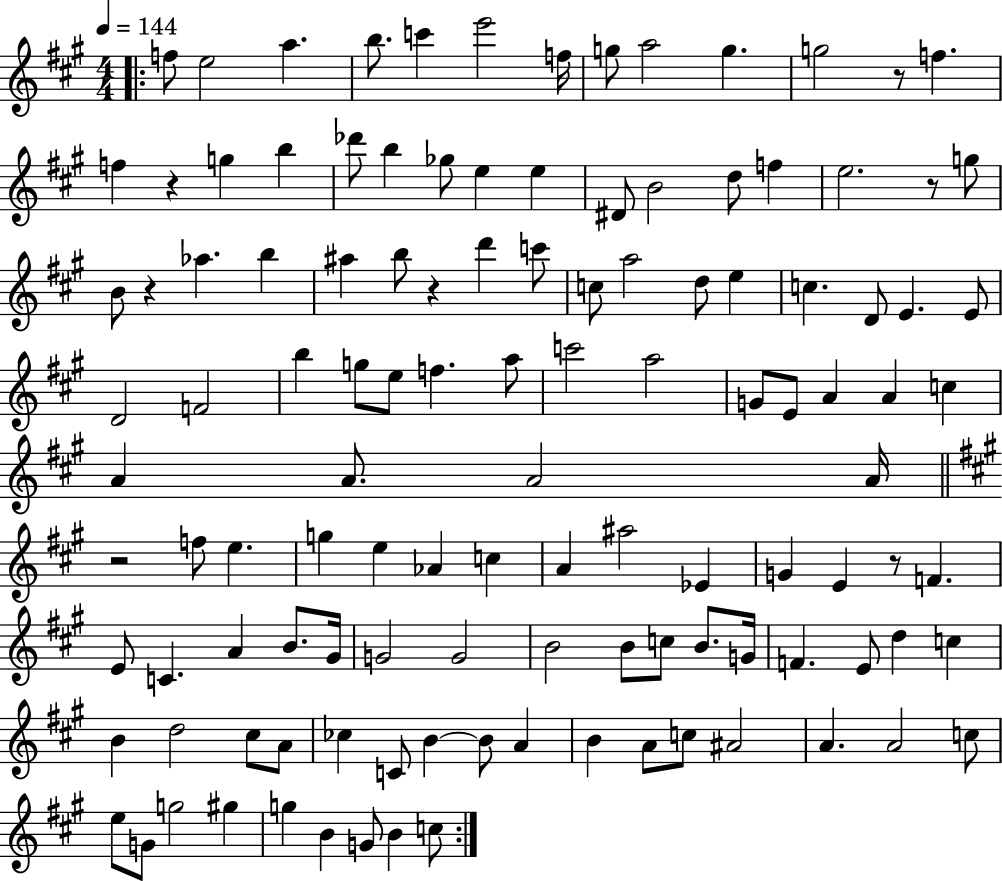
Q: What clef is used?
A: treble